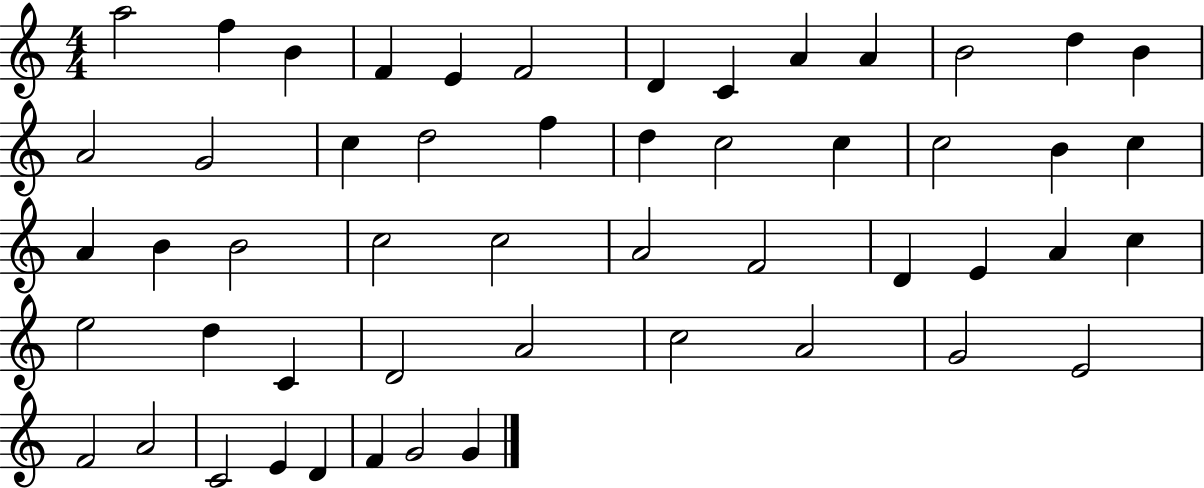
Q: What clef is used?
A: treble